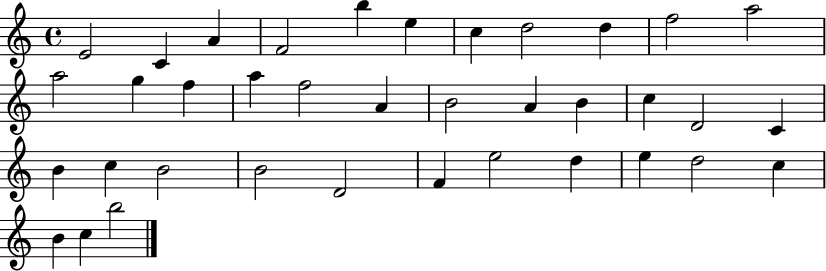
X:1
T:
M:C
L:1/8
K:C
E4 C2 A2 | F4 b2 e2 | c2 d4 d2 | f4 a4 |
a4 g2 f2 | a2 f4 A2 | B4 A2 B2 | c2 D4 C2 |
B2 c2 B4 | B4 D4 | F2 e4 d2 | e2 d4 c2 |
B2 c2 b4 |]